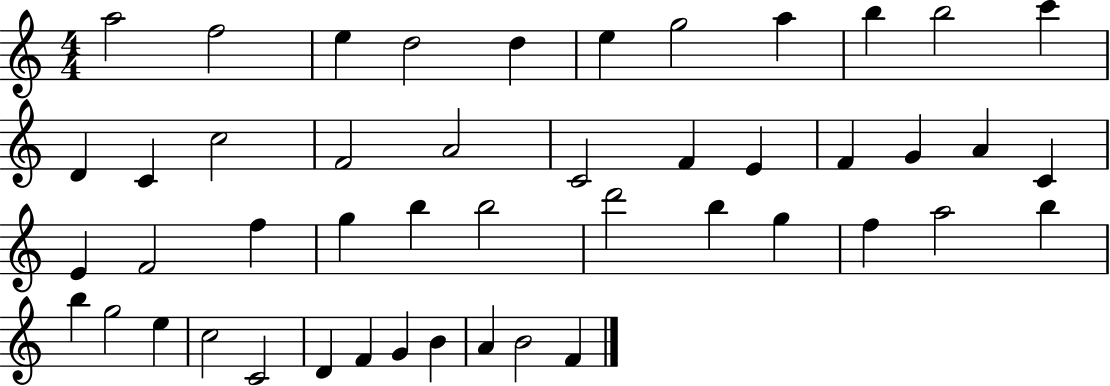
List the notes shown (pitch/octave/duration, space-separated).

A5/h F5/h E5/q D5/h D5/q E5/q G5/h A5/q B5/q B5/h C6/q D4/q C4/q C5/h F4/h A4/h C4/h F4/q E4/q F4/q G4/q A4/q C4/q E4/q F4/h F5/q G5/q B5/q B5/h D6/h B5/q G5/q F5/q A5/h B5/q B5/q G5/h E5/q C5/h C4/h D4/q F4/q G4/q B4/q A4/q B4/h F4/q